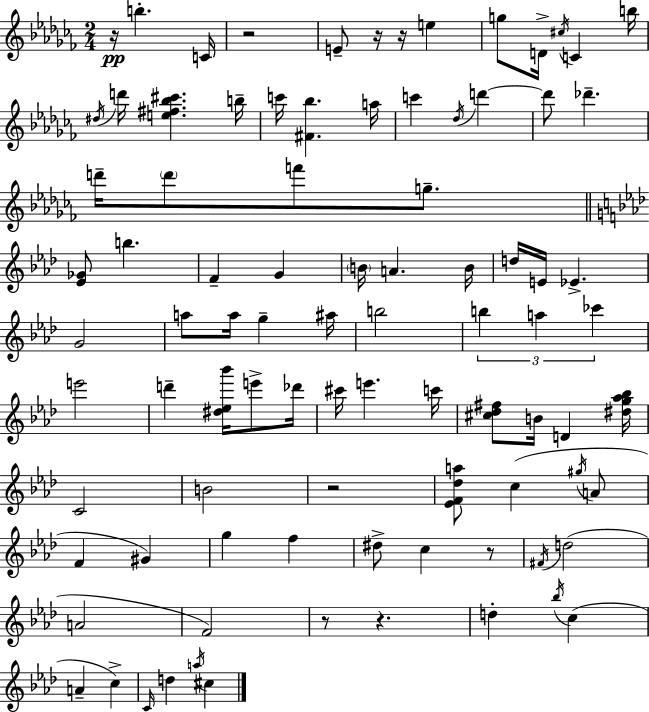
X:1
T:
M:2/4
L:1/8
K:Abm
!pp!z/2 .=b3 =C/2 | z4 | !tenuto!=E z/2 z/2 =e2 | =g !accent!=D/2 {/^c/2} =C2 =b/2 |
{/^d/2} =d'/2 [=e^fb^c']3 !tenuto!=b/2 | =c'/2 [^Fb]3 =a/2 | =c'2 {/d/2} =d'2- | =d' !tenuto!_d'3 |
!tenuto!=d'/2 =d' =f' !tenuto!=g3/2 ||
K:Ab
[E_G] =b3 | !tenuto!F2 G2 | =B/2 =A3 =B/2 | =d/2 =E/2 !accent!_E3 |
G4 | =a =a/2 !tenuto!g2 ^a/2 | =b4 | (3=b2 =a2 _c'2 |
=e'4 | !tenuto!=d'2 [^deb']/2 !accent!=e' _d'/2 | ^c'/2 =e'3 =c'/2 | [^cd^f] =B/2 =D2 [^dga_b]/2 |
C4 | =B4 | z4 | [EFd=a] (c2 {/^g/2} =A |
F2 ^G2) | g2 f2 | !accent!^d c2 z | {/^F/2} (=d4 |
=A4 | F4) | z z3 | .=d2 {/b/2} (c2 |
!tenuto!=A2 !accent!c2) | {C/2} =d2 {/=a/2} ^c2 |]